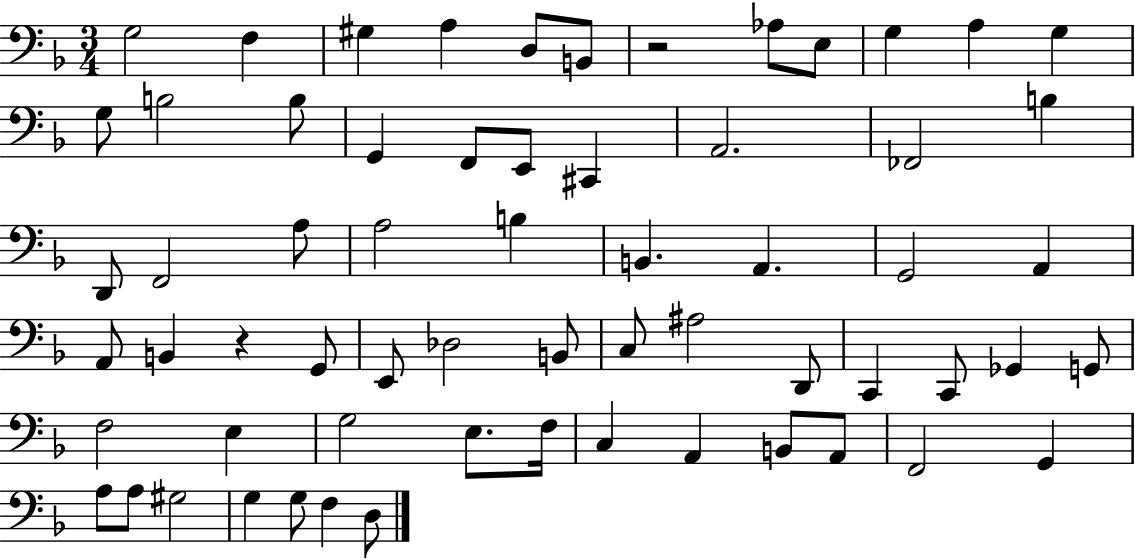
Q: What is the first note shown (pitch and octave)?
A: G3